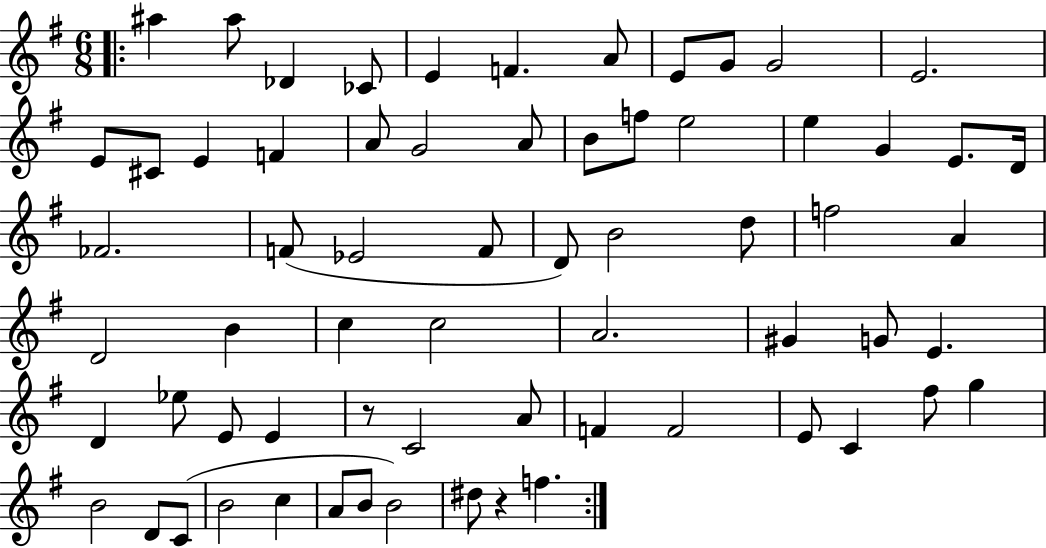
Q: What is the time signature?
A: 6/8